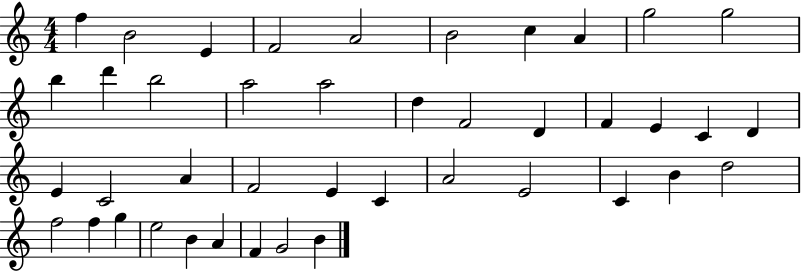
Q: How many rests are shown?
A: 0